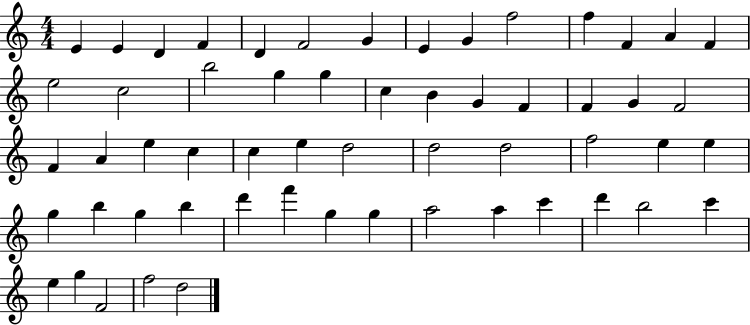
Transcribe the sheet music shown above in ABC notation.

X:1
T:
M:4/4
L:1/8
K:C
E2 E2 D2 F2 | D2 F4 G2 | E2 G2 f4 | f2 F2 A2 F2 |
e4 c4 | b4 g2 g2 | c2 B2 G2 F2 | F2 G2 F4 |
F2 A2 e2 c2 | c2 e2 d4 | d4 d4 | f4 e2 e2 |
g2 b2 g2 b2 | d'2 f'2 g2 g2 | a4 a2 c'2 | d'2 b4 c'2 |
e2 g2 F4 | f4 d4 |]